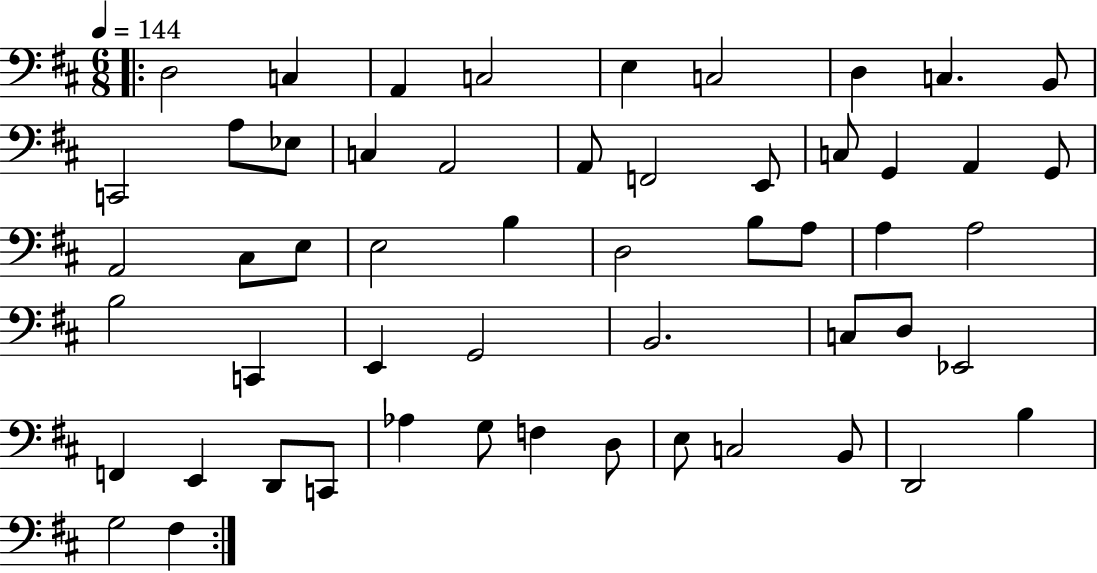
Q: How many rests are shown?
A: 0